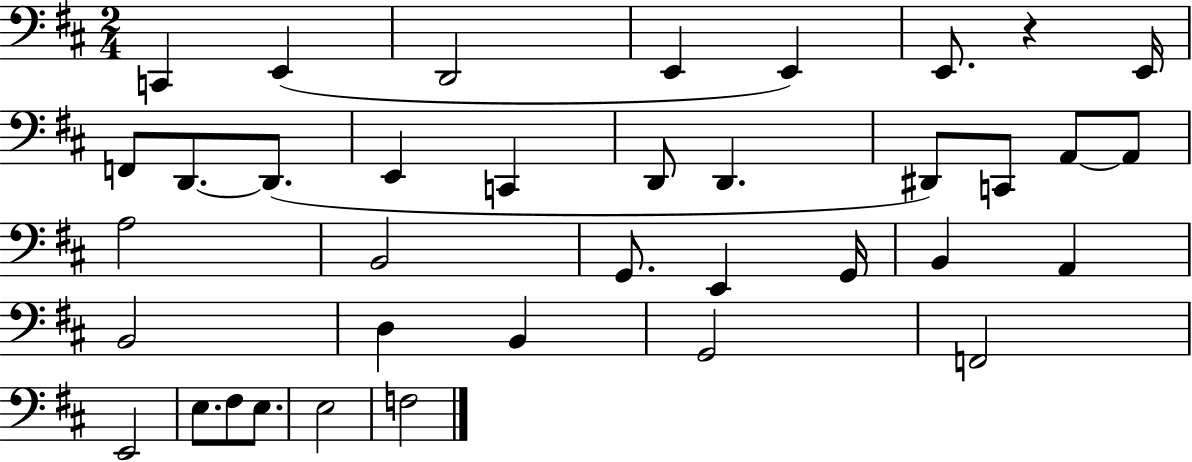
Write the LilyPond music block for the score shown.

{
  \clef bass
  \numericTimeSignature
  \time 2/4
  \key d \major
  c,4 e,4( | d,2 | e,4 e,4) | e,8. r4 e,16 | \break f,8 d,8.~ d,8.( | e,4 c,4 | d,8 d,4. | dis,8) c,8 a,8~ a,8 | \break a2 | b,2 | g,8. e,4 g,16 | b,4 a,4 | \break b,2 | d4 b,4 | g,2 | f,2 | \break e,2 | e8. fis8 e8. | e2 | f2 | \break \bar "|."
}